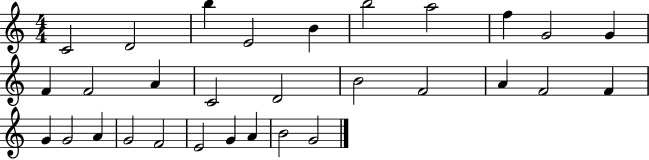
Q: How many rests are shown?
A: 0